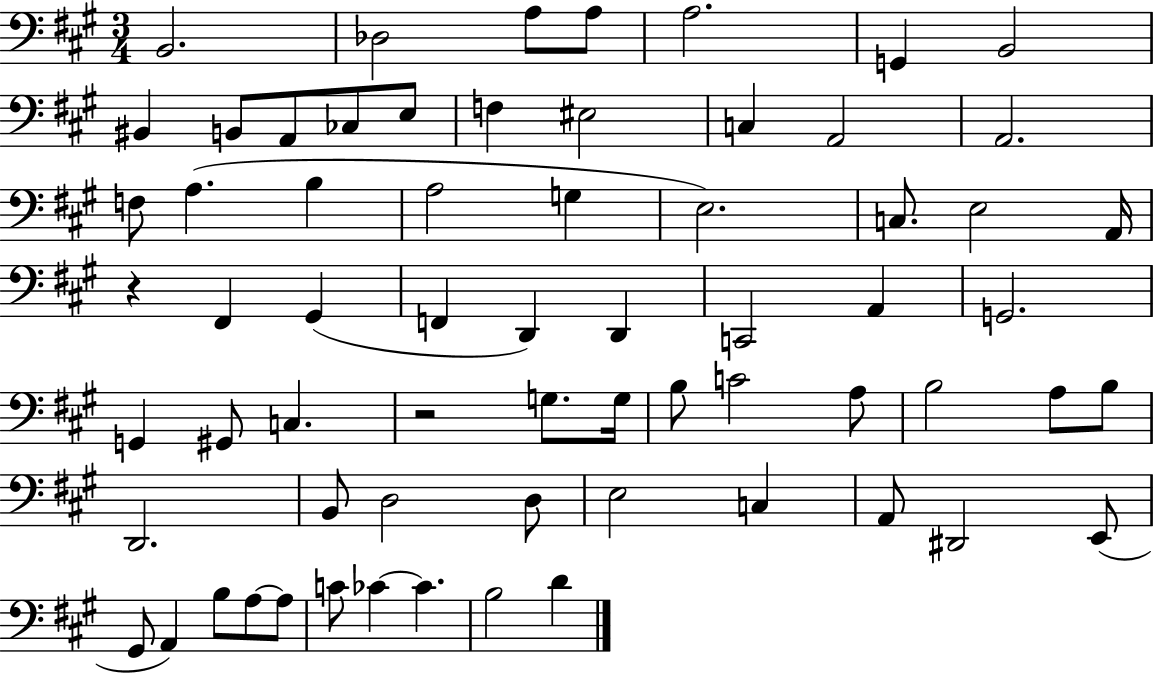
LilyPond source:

{
  \clef bass
  \numericTimeSignature
  \time 3/4
  \key a \major
  b,2. | des2 a8 a8 | a2. | g,4 b,2 | \break bis,4 b,8 a,8 ces8 e8 | f4 eis2 | c4 a,2 | a,2. | \break f8 a4.( b4 | a2 g4 | e2.) | c8. e2 a,16 | \break r4 fis,4 gis,4( | f,4 d,4) d,4 | c,2 a,4 | g,2. | \break g,4 gis,8 c4. | r2 g8. g16 | b8 c'2 a8 | b2 a8 b8 | \break d,2. | b,8 d2 d8 | e2 c4 | a,8 dis,2 e,8( | \break gis,8 a,4) b8 a8~ a8 | c'8 ces'4~ ces'4. | b2 d'4 | \bar "|."
}